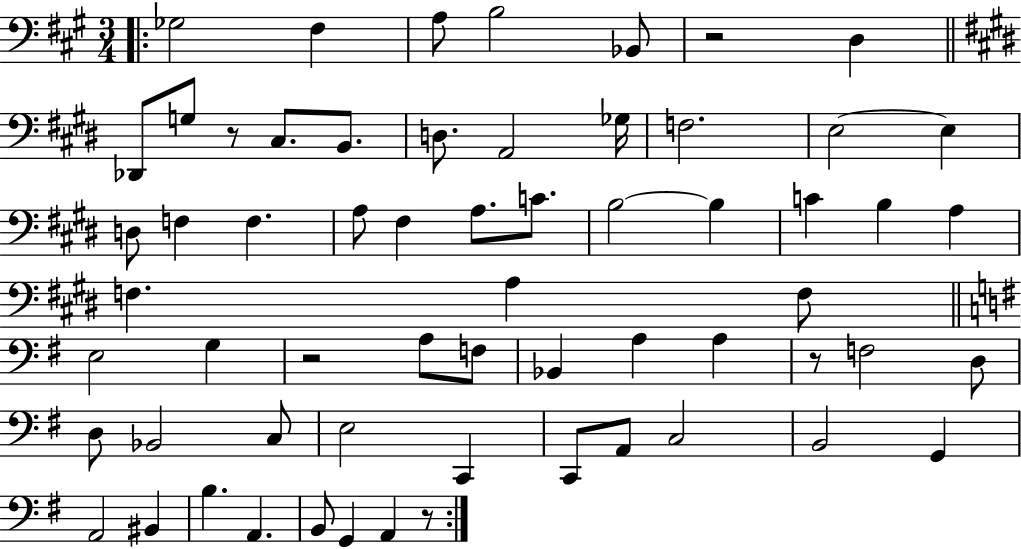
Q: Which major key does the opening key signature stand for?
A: A major